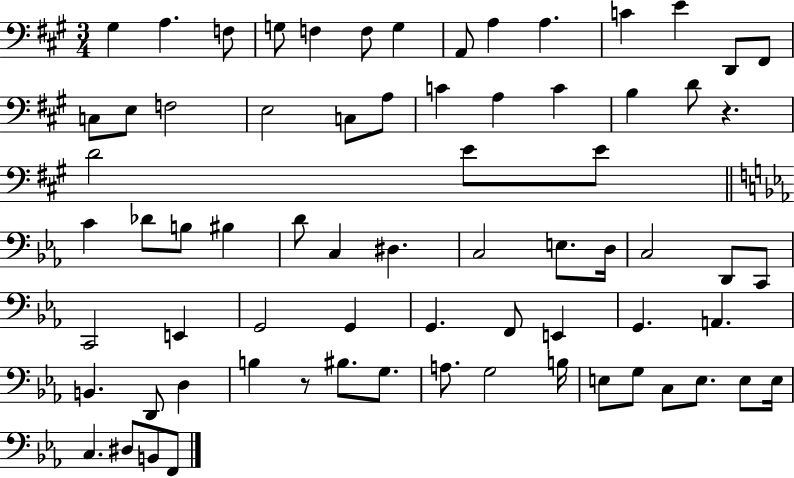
{
  \clef bass
  \numericTimeSignature
  \time 3/4
  \key a \major
  gis4 a4. f8 | g8 f4 f8 g4 | a,8 a4 a4. | c'4 e'4 d,8 fis,8 | \break c8 e8 f2 | e2 c8 a8 | c'4 a4 c'4 | b4 d'8 r4. | \break d'2 e'8 e'8 | \bar "||" \break \key ees \major c'4 des'8 b8 bis4 | d'8 c4 dis4. | c2 e8. d16 | c2 d,8 c,8 | \break c,2 e,4 | g,2 g,4 | g,4. f,8 e,4 | g,4. a,4. | \break b,4. d,8 d4 | b4 r8 bis8. g8. | a8. g2 b16 | e8 g8 c8 e8. e8 e16 | \break c4. dis8 b,8 f,8 | \bar "|."
}